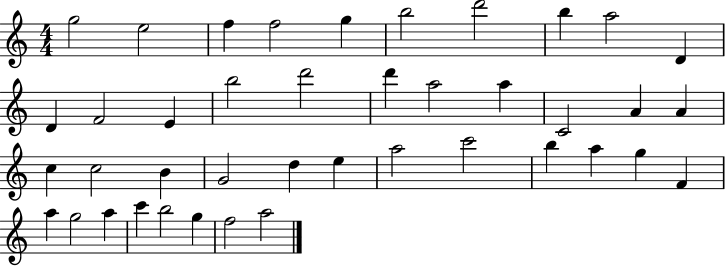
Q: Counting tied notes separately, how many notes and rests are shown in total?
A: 41